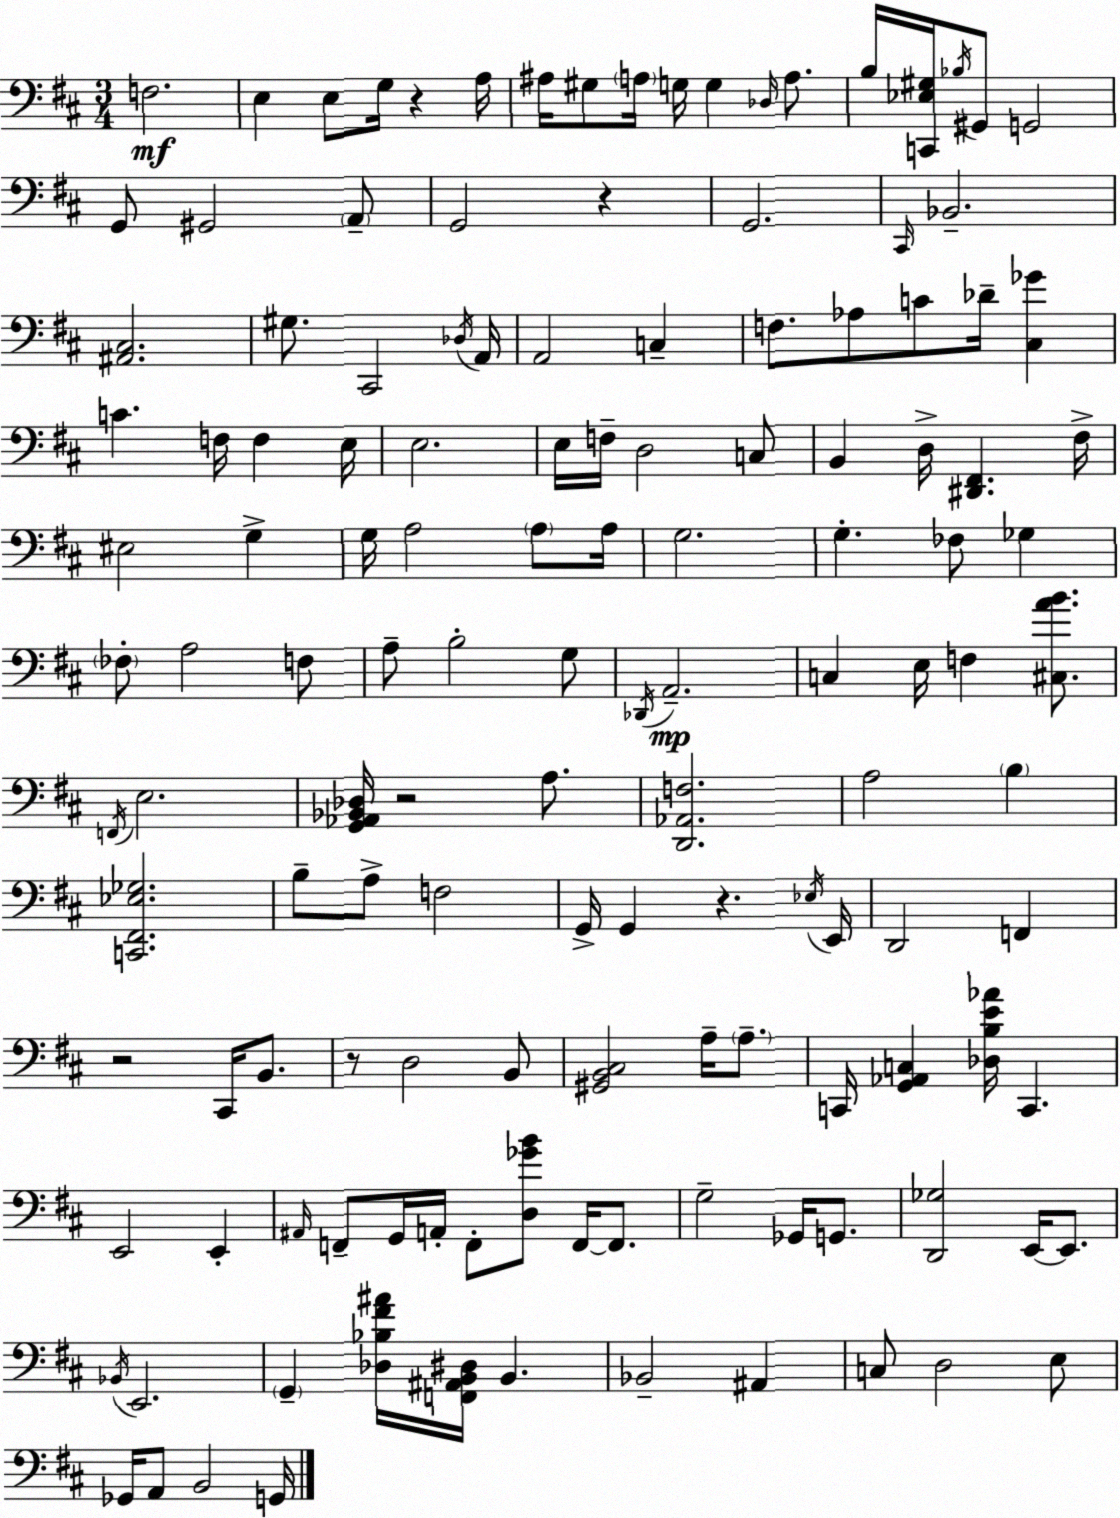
X:1
T:
M:3/4
L:1/8
K:D clef=bass
!mf!=F,6 | E,2 E, G,/2 z2 A,/2 | ^A,/2 ^G, =A,/2 =G,/2 =G,2 {_D,/2} =A,3/2 | B,/2 [=C,,_E,^G,]/2 {/_B,/2} ^G,, =G,,4 |
G,, ^G,,4 !tenuto!A,, | G,,4 z2 | G,,6 | {C,,/2} !tenuto!_B,,6 |
[^A,,C,]6 | ^G,3/2 C,,4 {/_D,/2} A,,/2 | A,,4 !tenuto!=C,2 | =F,3/2 _A, =C !tenuto!_D/2 [^C,_G]2 |
=C3 =F,/2 =F,2 E,/2 | E,6 | E,/2 !tenuto!=F,/2 D,4 =C, | B,,2 !accent!D,/2 [^D,,F,,]3 !accent!F,/2 |
^E,4 !accent!G,2 | G,/2 A,4 A, A,/2 | G,6 | .G,3 _F, _G,2 |
._F, A,4 =F, | !tenuto!A, .B,4 G, | {/_D,,/2} !mp!!tenuto!A,,6 | =C,2 E,/2 =F,2 [^C,AB]3/2 |
{/=F,,/2} E,6 | [G,,_A,,_B,,_D,]/2 z4 =A,3/2 | [D,,_A,,=F,]6 | A,4 B,2 |
[=C,,F,,_E,_G,]6 | !tenuto!B, !accent!A, =F,4 | !accent!G,,/2 G,,2 z3 {/_E,/2} =E,,/2 | D,,4 =F,,2 |
z4 C,,/2 B,,3/2 | z D,4 B,, | [^G,,B,,C,]4 !tenuto!A,/2 !tenuto!A,3/2 | =C,,/2 [G,,_A,,=C,]2 [_D,B,E_A]/2 =C,,3 |
E,,4 .E,,2 | {^A,,/2} !tenuto!=F,, G,,/2 .=A,,/2 .=F,, [D,_GB] =F,,/2- =F,,3/2 | !tenuto!G,4 _G,,/2 =G,,3/2 | [D,,_G,]4 E,,/2- E,,3/2 |
{/_B,,/2} E,,6 | !tenuto!G,,2 [_D,_B,F^A]/2 [=F,,^A,,=B,,^D,]/2 =B,,3 | !tenuto!_B,,4 ^A,,2 | =C, D,4 E, |
_G,,/2 A,, B,,4 =G,,/2 |]